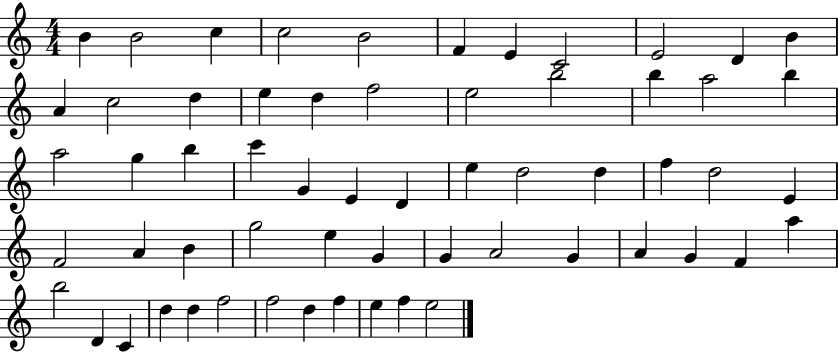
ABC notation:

X:1
T:
M:4/4
L:1/8
K:C
B2 B4 c2 | c4 B4 | F2 E2 C4 | E4 D2 B2 |
A2 c4 d2 | e2 d2 f4 | e4 b4 | b2 a4 b2 |
a4 g2 b2 | c'2 G2 E2 D2 | e2 d4 d2 | f2 d4 E2 |
F4 A2 B2 | g4 e2 G2 | G2 A4 G2 | A2 G2 F2 a2 |
b4 D2 C2 | d2 d2 f4 | f4 d2 f2 | e2 f2 e4 |]